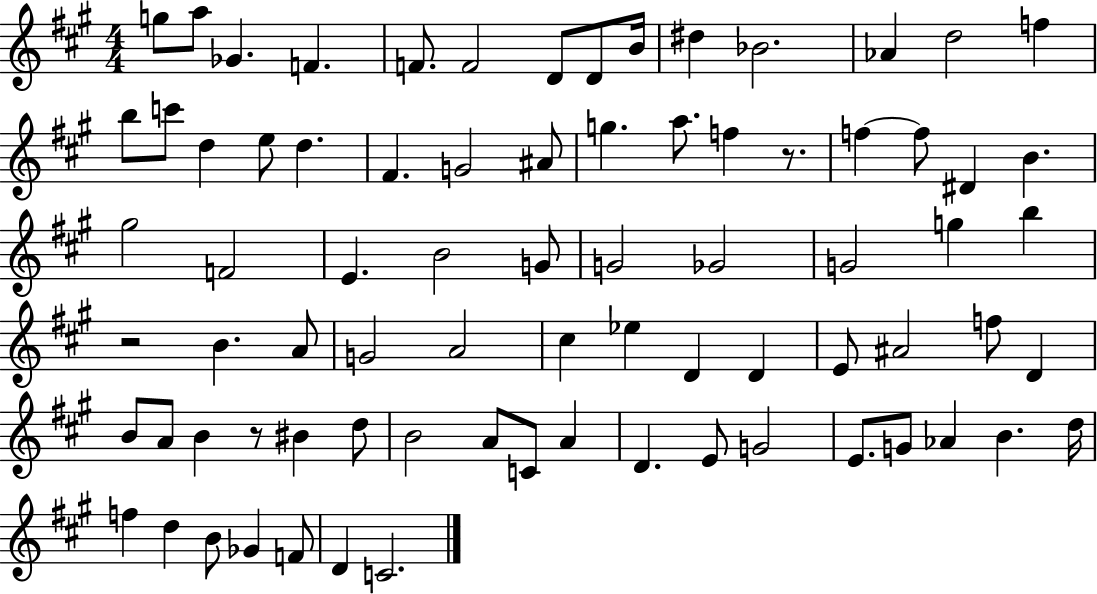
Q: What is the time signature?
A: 4/4